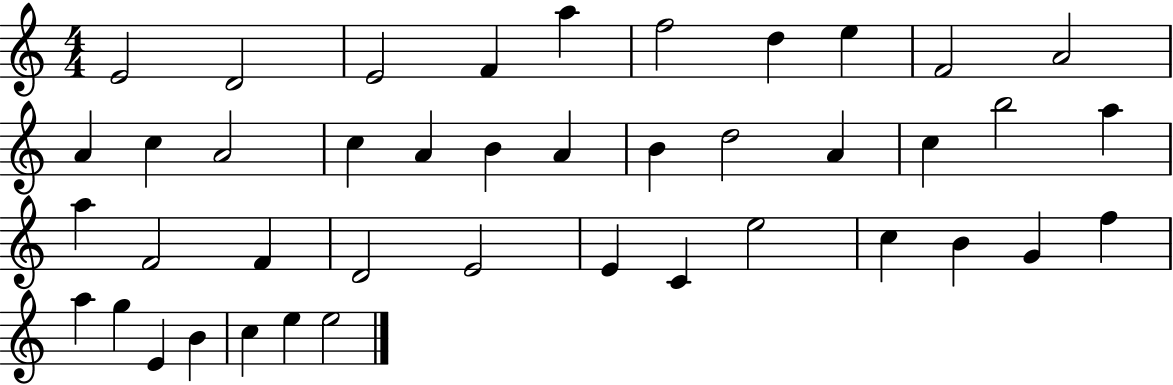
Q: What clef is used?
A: treble